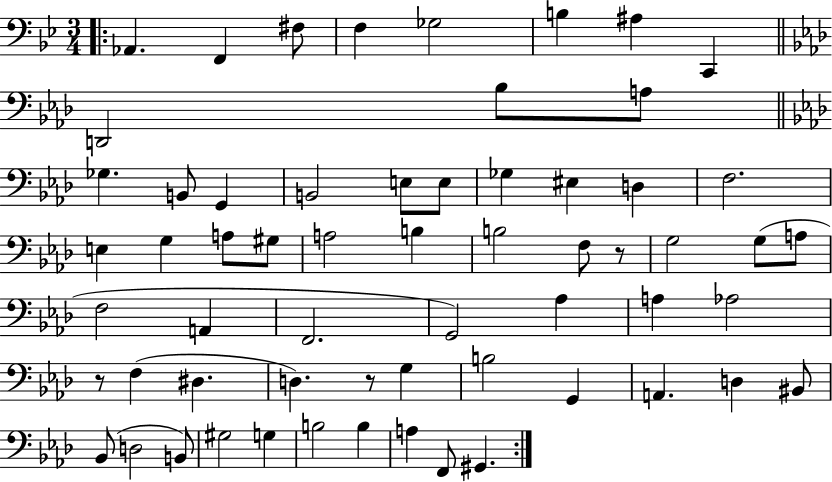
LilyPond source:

{
  \clef bass
  \numericTimeSignature
  \time 3/4
  \key bes \major
  \repeat volta 2 { \bar ".|:" aes,4. f,4 fis8 | f4 ges2 | b4 ais4 c,4 | \bar "||" \break \key aes \major d,2 bes8 a8 | \bar "||" \break \key f \minor ges4. b,8 g,4 | b,2 e8 e8 | ges4 eis4 d4 | f2. | \break e4 g4 a8 gis8 | a2 b4 | b2 f8 r8 | g2 g8( a8 | \break f2 a,4 | f,2. | g,2) aes4 | a4 aes2 | \break r8 f4( dis4. | d4.) r8 g4 | b2 g,4 | a,4. d4 bis,8 | \break bes,8( d2 b,8) | gis2 g4 | b2 b4 | a4 f,8 gis,4. | \break }
}